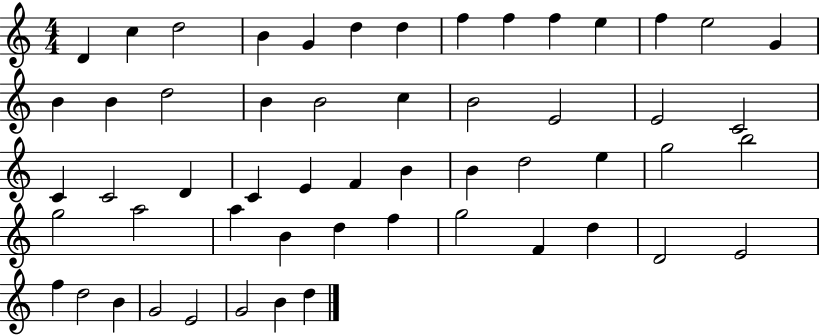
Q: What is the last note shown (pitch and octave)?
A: D5